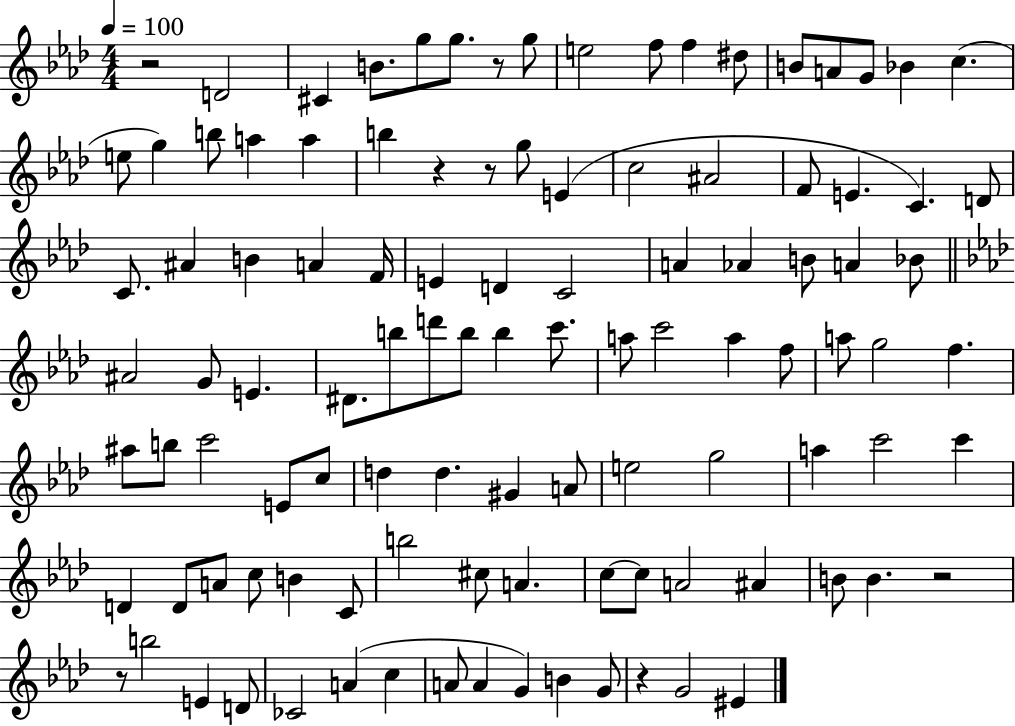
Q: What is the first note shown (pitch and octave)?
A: D4